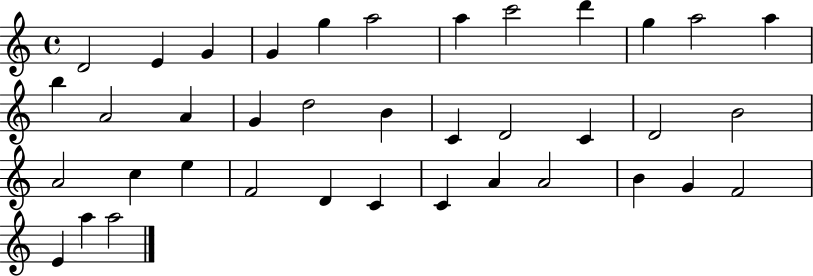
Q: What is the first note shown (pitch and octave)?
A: D4